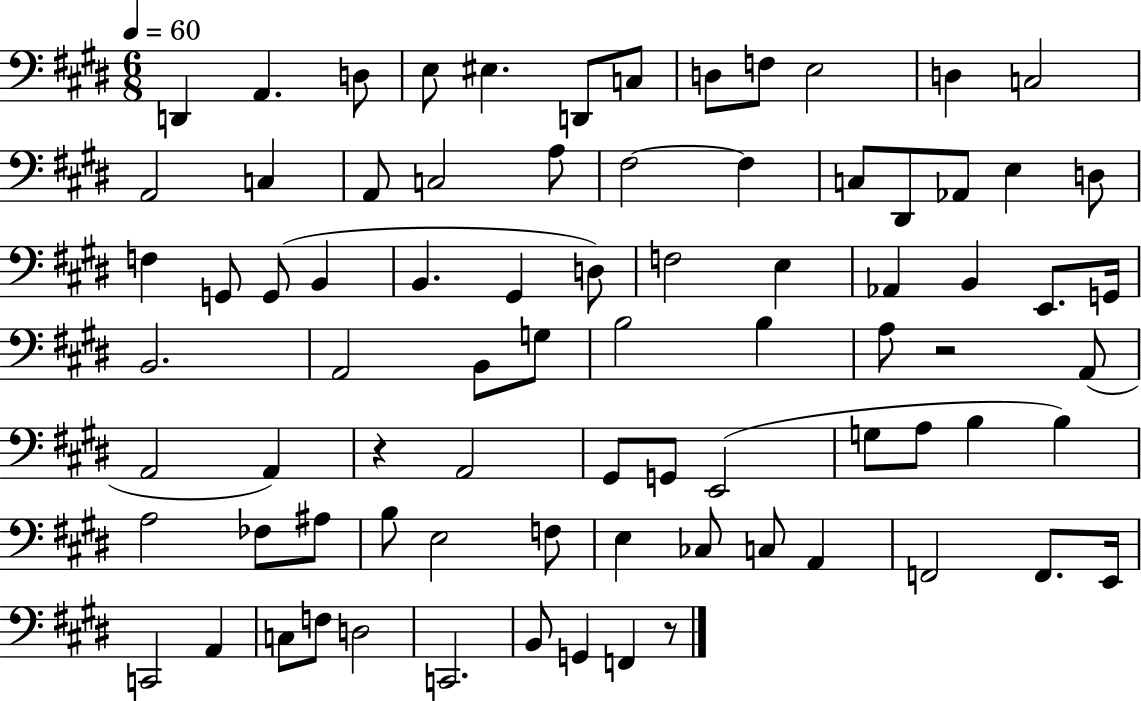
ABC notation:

X:1
T:
M:6/8
L:1/8
Q:1/4=60
K:E clef=bass
=D,,2 A,,3 =D, | E, ^E,3 =D,, =C, | =D, =F, E,4 | =D,2 =C,4 |
A,,4 =C,2 | A,, =C,4 A, | F,4- F,2 | =C, D,, _A,, E,2 =D, |
=F,2 =G,, (=G,, B,,2 | B,,3 G,,2 =D,) | =F,4 E,2 | _A,,2 B,,2 E,,3/2 =G,,/2 |
B,,6 | A,,4 B,, =G, | B,4 B,2 | A, z4 (A,, |
A,,4 A,,2) | z2 A,,4 | G,, =G,, (E,,4 | =G, A, B,2 B,2) |
A,4 _F, ^A, | B, E,4 =F, | E,2 _C, =C, A,,2 | =F,,4 =F,,3/2 E,,/2 |
=C,,4 A,,2 | =C, =F, =D,4 | =C,,6 | B,, =G,,2 =F,,2 z |]